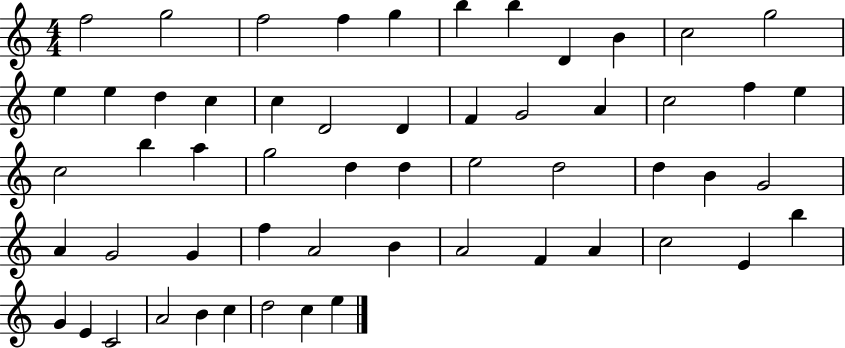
F5/h G5/h F5/h F5/q G5/q B5/q B5/q D4/q B4/q C5/h G5/h E5/q E5/q D5/q C5/q C5/q D4/h D4/q F4/q G4/h A4/q C5/h F5/q E5/q C5/h B5/q A5/q G5/h D5/q D5/q E5/h D5/h D5/q B4/q G4/h A4/q G4/h G4/q F5/q A4/h B4/q A4/h F4/q A4/q C5/h E4/q B5/q G4/q E4/q C4/h A4/h B4/q C5/q D5/h C5/q E5/q